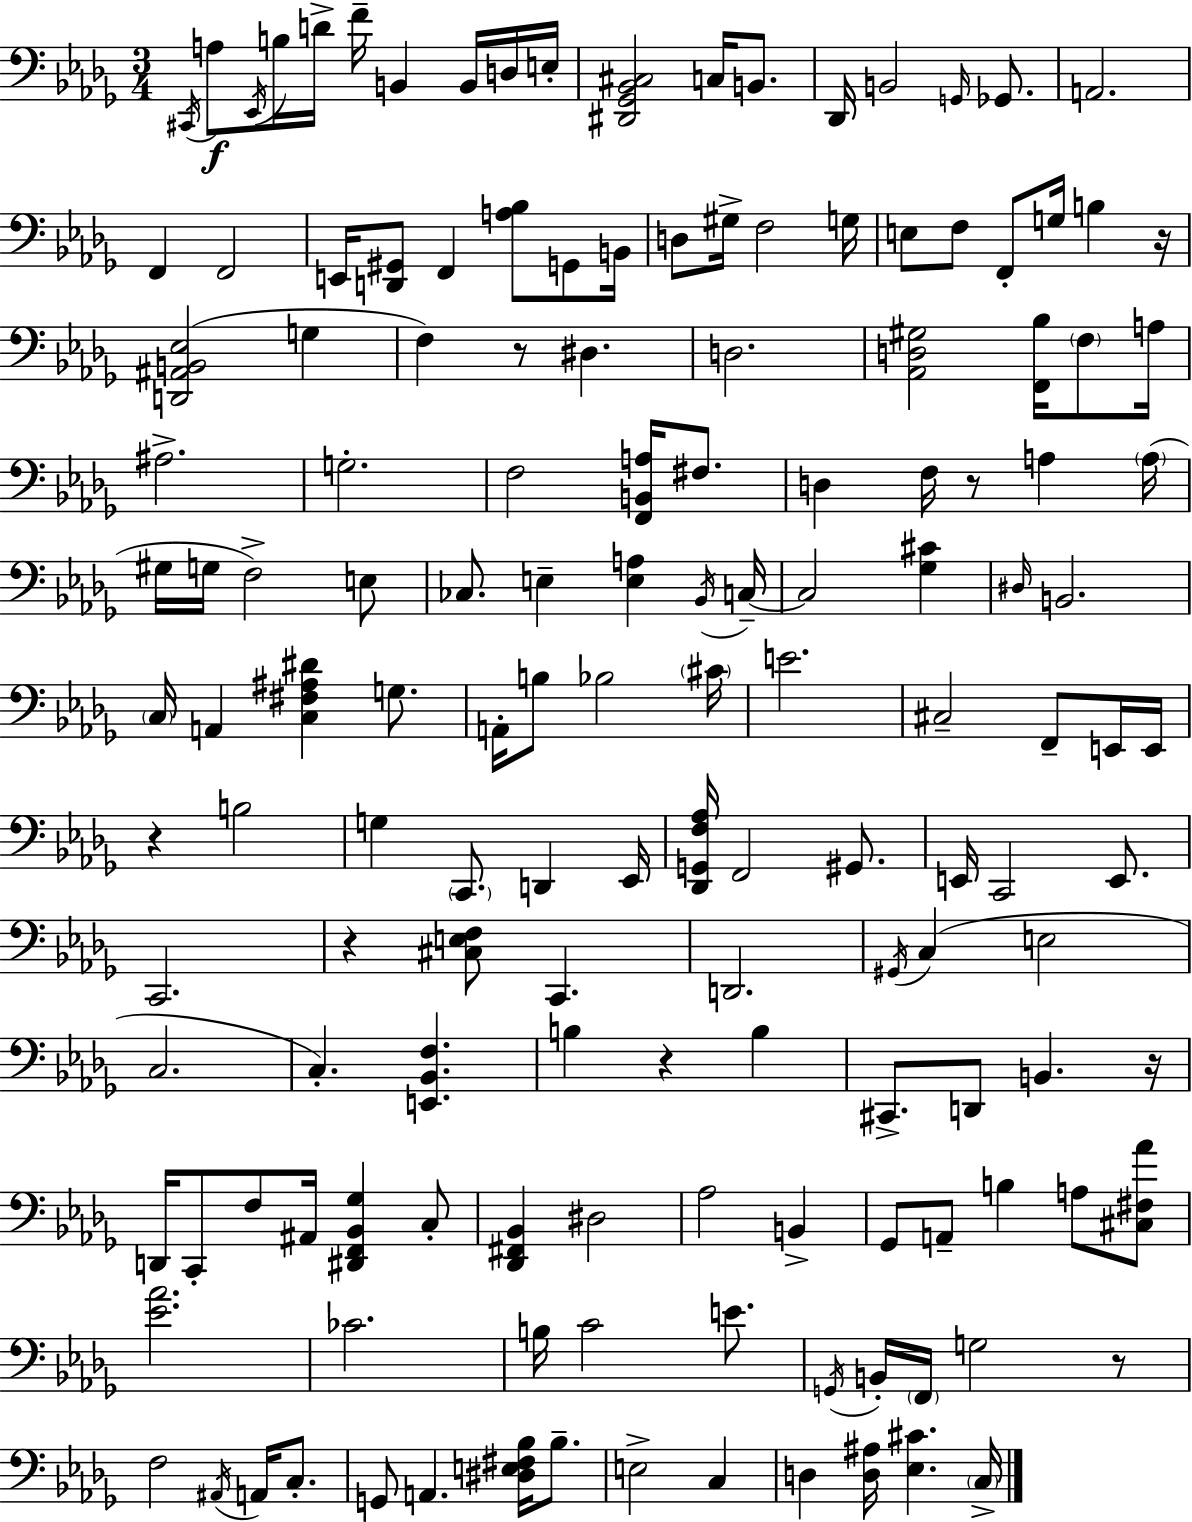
{
  \clef bass
  \numericTimeSignature
  \time 3/4
  \key bes \minor
  \acciaccatura { cis,16 }\f a8 \acciaccatura { ees,16 } b16 d'16-> f'16-- b,4 b,16 d16 e16-. | <dis, ges, bes, cis>2 c16 b,8. | des,16 b,2 \grace { g,16 } ges,8. | a,2. | \break f,4 f,2 | e,16 <d, gis,>8 f,4 <a bes>8 g,8 b,16 | d8 gis16-> f2 g16 | e8 f8 f,8-. g16 b4 r16 | \break <d, ais, b, ees>2( g4 | f4) r8 dis4. | d2. | <aes, d gis>2 <f, bes>16 \parenthesize f8 a16 | \break ais2.-> | g2.-. | f2 <f, b, a>16 fis8. | d4 f16 r8 a4 \parenthesize a16( | \break gis16 g16 f2->) e8 | ces8. e4-- <e a>4 \acciaccatura { bes,16 } c16--~ | c2 <ges cis'>4 | \grace { dis16 } b,2. | \break \parenthesize c16 a,4 <c fis ais dis'>4 g8. | a,16-. b8 bes2 \parenthesize cis'16 | e'2. | cis2-- f,8-- e,16 e,16 | \break r4 b2 | g4 \parenthesize c,8. d,4 ees,16 | <des, g, f aes>16 f,2 gis,8. | e,16 c,2 e,8. | \break c,2. | r4 <cis e f>8 c,4. | d,2. | \acciaccatura { gis,16 } c4( e2 | \break c2. | c4.-.) <e, bes, f>4. | b4 r4 b4 | cis,8.-> d,8 b,4. r16 | \break d,16 c,8-. f8 ais,16 <dis, f, bes, ges>4 c8-. | <des, fis, bes,>4 dis2 | aes2 b,4-> | ges,8 a,8-- b4 a8 <cis fis aes'>8 | \break <ees' aes'>2. | ces'2. | b16 c'2 e'8. | \acciaccatura { g,16 } b,16-. \parenthesize f,16 g2 r8 | \break f2 \acciaccatura { ais,16 } a,16 c8.-. | g,8 a,4. <dis e fis bes>16 bes8.-- | e2-> c4 | d4 <d ais>16 <ees cis'>4. \parenthesize c16-> | \break \bar "|."
}